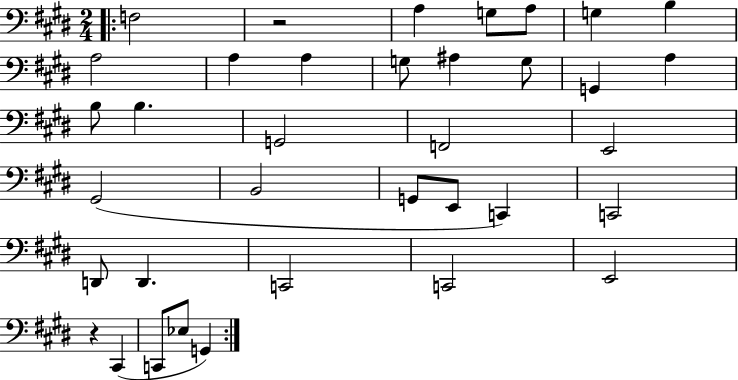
{
  \clef bass
  \numericTimeSignature
  \time 2/4
  \key e \major
  \repeat volta 2 { \bar ".|:" f2 | r2 | a4 g8 a8 | g4 b4 | \break a2 | a4 a4 | g8 ais4 g8 | g,4 a4 | \break b8 b4. | g,2 | f,2 | e,2 | \break gis,2( | b,2 | g,8 e,8 c,4) | c,2 | \break d,8 d,4. | c,2 | c,2 | e,2 | \break r4 cis,4( | c,8 ees8 g,4) | }
}